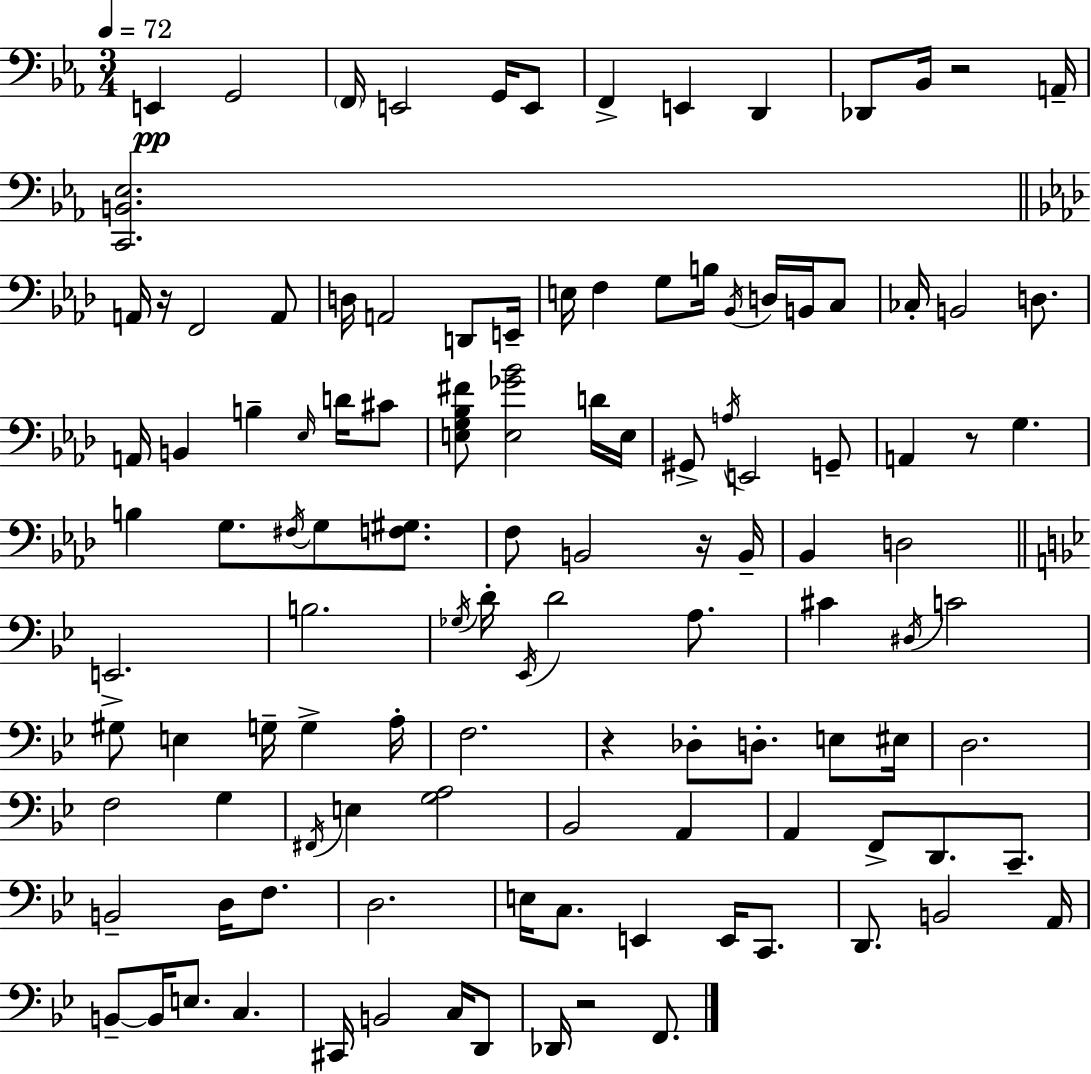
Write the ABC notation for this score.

X:1
T:
M:3/4
L:1/8
Q:1/4=72
K:Eb clef=bass
!pp!=E,,2 G,,4 | F,,/2 =E,,4 G,,/2 =E,, | !accent!F,,2 =E,,2 D,,2 | _D,, B,,/2 z4 !tenuto!=A,,/2 |
[C,,=B,,E,]6 ||
K:Ab clef=bass
=A,,/2 z/2 F,,4 =A,, | =D,/2 =A,,4 =D,, !tenuto!=E,,/2 | =E,/2 F,2 G, =B,/2 {/_B,,/2} =D,/2 =B,,/2 C, | ._C,/2 =B,,4 =D,3/2 |
=A,,/2 =B,,2 !tenuto!=B,2 {E,/2} =D/2 ^C | [=E,G,B,^F] [=E,_GB]4 =D/2 =E,/2 | !accent!^G,, {/=A,/2} =E,,4 !tenuto!=G,, | =A,,2 z G,3 |
=B,2 G,3/2 {/^F,/2} G, [=F,^G,]3/2 | F, =B,,4 z/2 !tenuto!=B,,/2 | B,,2 =D,4 ||
K:Bb clef=bass
!accent!=E,,6 | =B,6 | {/_G,/2} .D/2 {/E,,/2} D4 A,3/2 | ^C2 {/^D,/2} =C4 |
^G, =E,2 !tenuto!=G,/2 !accent!=G,2 .A,/2 | F,6 | z2 ._D, .=D,3/2 =E, ^E,/2 | D,6 |
F,4 G,2 | {/^F,,/2} =E,2 [G,A,]4 | B,,4 A,,2 | A,,2 !accent!F,, D,,3/2 !tenuto!C,,3/2 |
!tenuto!=B,,4 D,/2 F,3/2 | D,6 | =E,/2 C,3/2 =E,,2 =E,,/2 C,,3/2 | D,,3/2 =B,,4 A,,/2 |
!tenuto!=B,,- =B,,/2 =E,3/2 C,3 | ^C,,/2 =B,,4 =C,/2 D,, | _D,,/2 z4 F,,3/2 |]